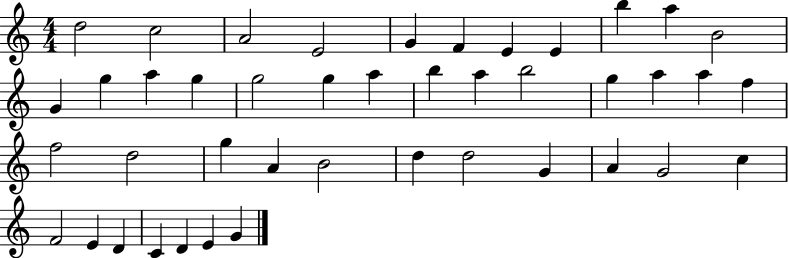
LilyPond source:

{
  \clef treble
  \numericTimeSignature
  \time 4/4
  \key c \major
  d''2 c''2 | a'2 e'2 | g'4 f'4 e'4 e'4 | b''4 a''4 b'2 | \break g'4 g''4 a''4 g''4 | g''2 g''4 a''4 | b''4 a''4 b''2 | g''4 a''4 a''4 f''4 | \break f''2 d''2 | g''4 a'4 b'2 | d''4 d''2 g'4 | a'4 g'2 c''4 | \break f'2 e'4 d'4 | c'4 d'4 e'4 g'4 | \bar "|."
}